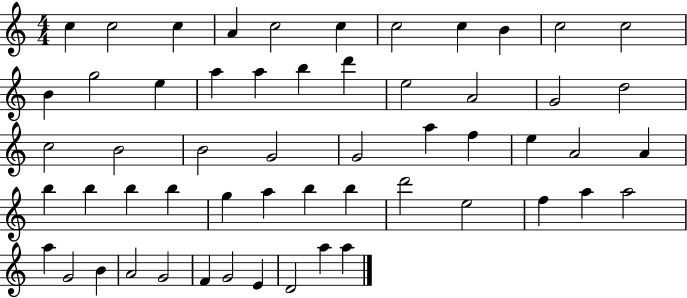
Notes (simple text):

C5/q C5/h C5/q A4/q C5/h C5/q C5/h C5/q B4/q C5/h C5/h B4/q G5/h E5/q A5/q A5/q B5/q D6/q E5/h A4/h G4/h D5/h C5/h B4/h B4/h G4/h G4/h A5/q F5/q E5/q A4/h A4/q B5/q B5/q B5/q B5/q G5/q A5/q B5/q B5/q D6/h E5/h F5/q A5/q A5/h A5/q G4/h B4/q A4/h G4/h F4/q G4/h E4/q D4/h A5/q A5/q